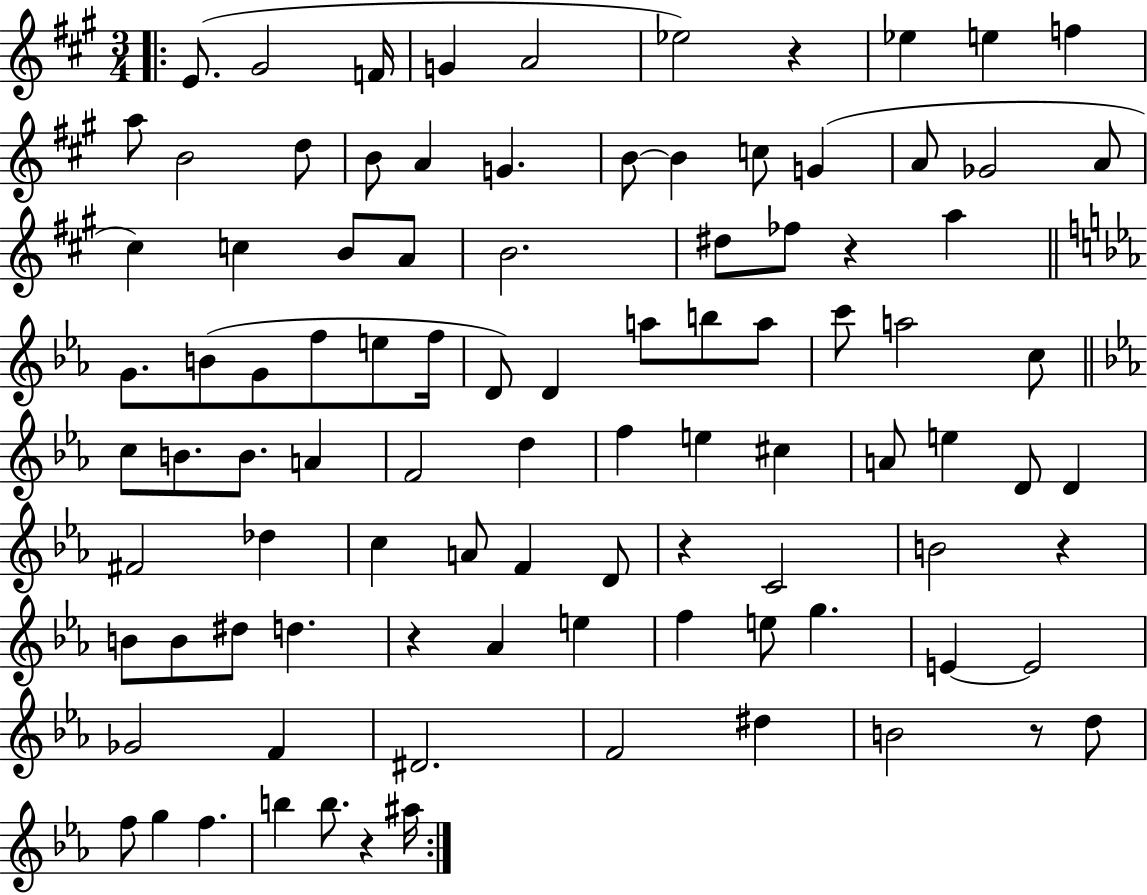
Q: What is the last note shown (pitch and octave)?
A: A#5